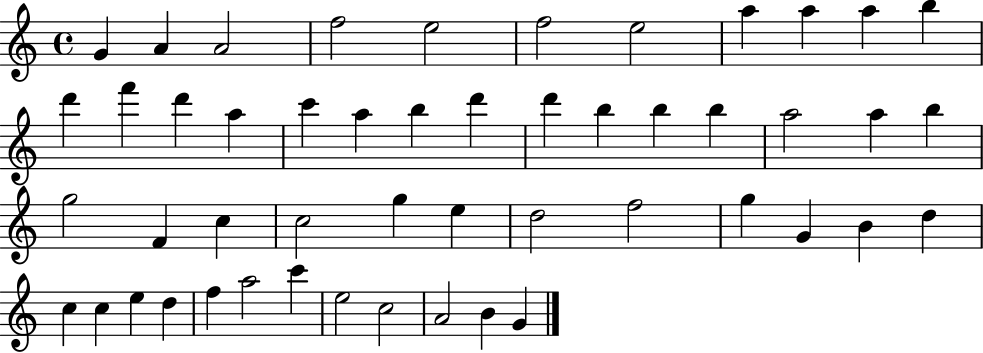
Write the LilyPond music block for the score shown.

{
  \clef treble
  \time 4/4
  \defaultTimeSignature
  \key c \major
  g'4 a'4 a'2 | f''2 e''2 | f''2 e''2 | a''4 a''4 a''4 b''4 | \break d'''4 f'''4 d'''4 a''4 | c'''4 a''4 b''4 d'''4 | d'''4 b''4 b''4 b''4 | a''2 a''4 b''4 | \break g''2 f'4 c''4 | c''2 g''4 e''4 | d''2 f''2 | g''4 g'4 b'4 d''4 | \break c''4 c''4 e''4 d''4 | f''4 a''2 c'''4 | e''2 c''2 | a'2 b'4 g'4 | \break \bar "|."
}